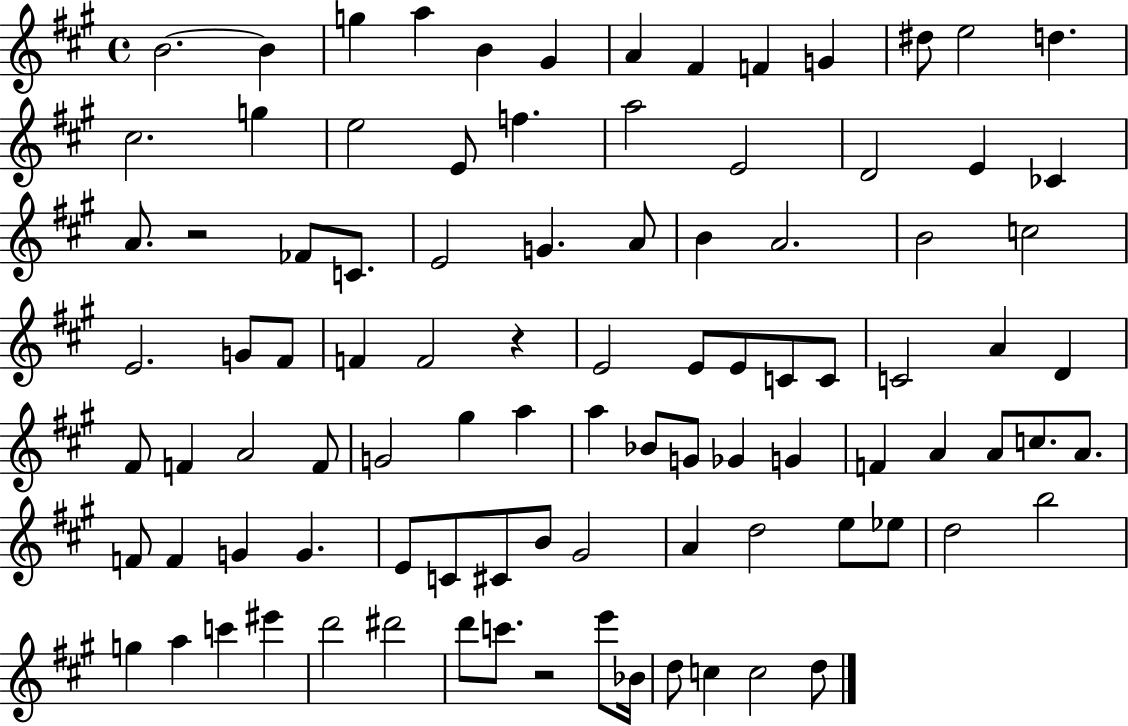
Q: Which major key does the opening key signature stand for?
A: A major